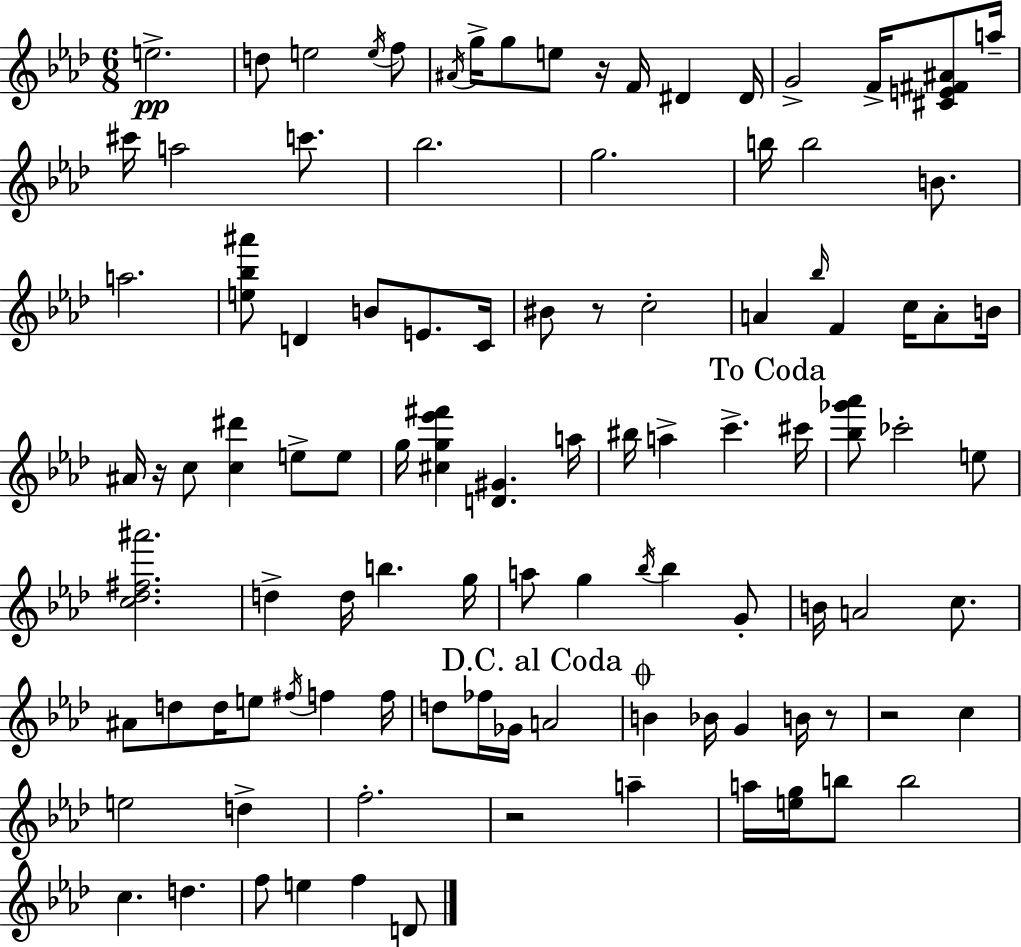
X:1
T:
M:6/8
L:1/8
K:Ab
!pp!!accent!=e6 | =d =e4 {/=e/2} f | {/^A/2} !accent!g/2 g =e z/2 F/2 ^D2 ^D/2 | !accent!G4 !accent!F/2 [^C=E^F^A] !tenuto!=a/2 |
^c'/2 =a4 =c'3/2 | b6 | g6 | =b/2 =b4 =B3/2 |
=a6 | [=eb^a'] =D2 =B =E3/2 C/2 | ^B z .c4 | =A2 {b/2} F2 c/2 .=A =B/2 |
^A/2 z/2 c [c^d']2 !accent!=e =e | g/2 [^cge'^f']2 [=D^G]3 =a/2 | ^b/2 !accent!=a2 !accent!c'3 ^c'/2 "^To Coda"| [b_g'a'] ._c'4 =e |
[cd^f^a']6 | !accent!=d2 =d/2 =b3 g/2 | =a g2 {/b/2} b2 .G | =B/2 =A4 c3/2 |
^A =d =d/2 =e {/^f/2} =f2 =f/2 | =d _f/2 _G/2 =A4 "^D.C. al Coda"| !coda!=B2 _B/2 G2 =B/2 z | z4 c2 |
=e4 !accent!=d2 | .f6 | z4 !tenuto!=a2 | =a/2 [=eg]/2 =b =b4 |
c3 =d3 | f =e2 f2 =D |]